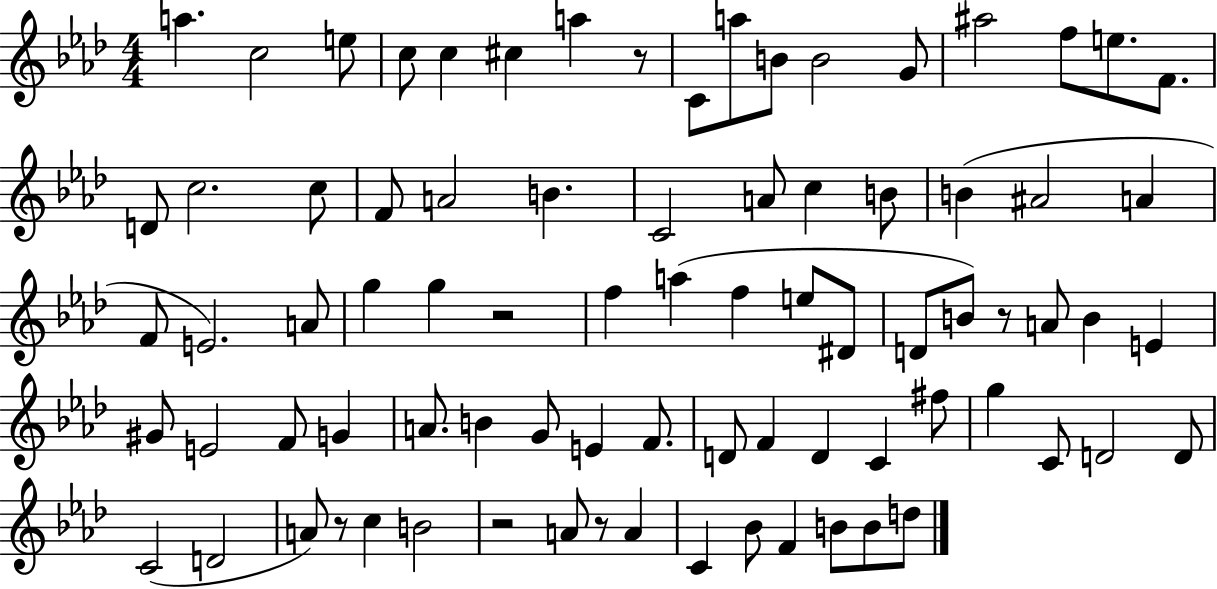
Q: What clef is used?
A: treble